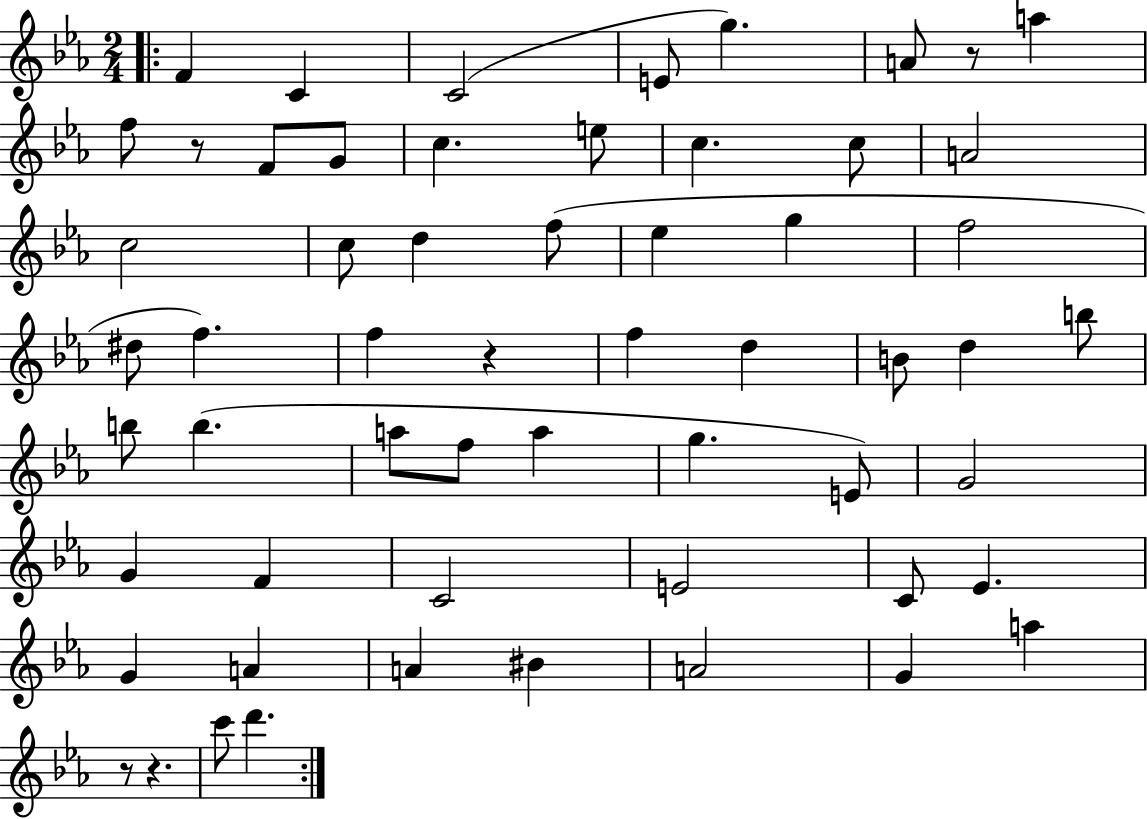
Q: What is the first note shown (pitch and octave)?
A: F4